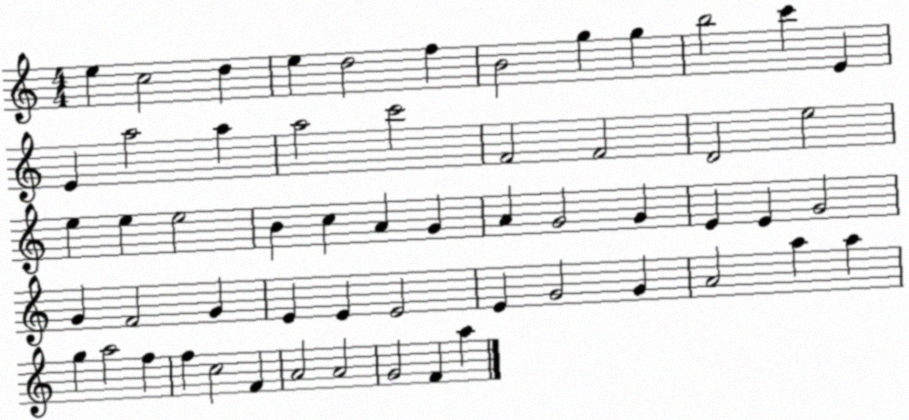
X:1
T:
M:4/4
L:1/8
K:C
e2 c4 d2 | e2 d4 f2 | B4 g2 g2 | b4 c'2 E2 |
E2 a4 a2 | a4 c'4 | F4 F4 | D4 e4 |
e2 e2 e4 | B2 c2 A2 G2 | A2 G4 G2 | E2 E2 G4 |
G2 F4 G2 | E2 E2 E4 | E2 G4 G2 | A4 a2 a2 |
g2 a4 f2 | f2 c4 F2 | A4 A4 | G4 F2 a2 |]